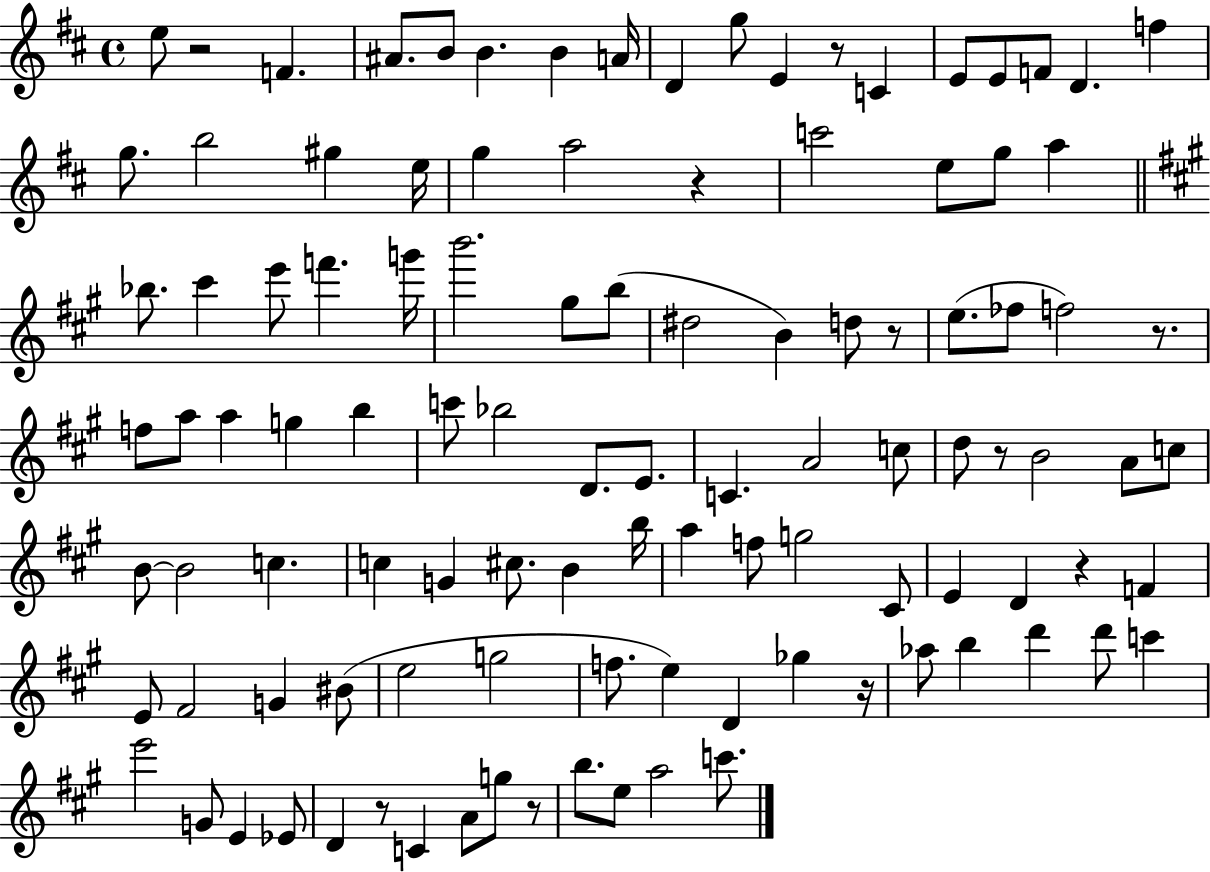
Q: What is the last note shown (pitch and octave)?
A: C6